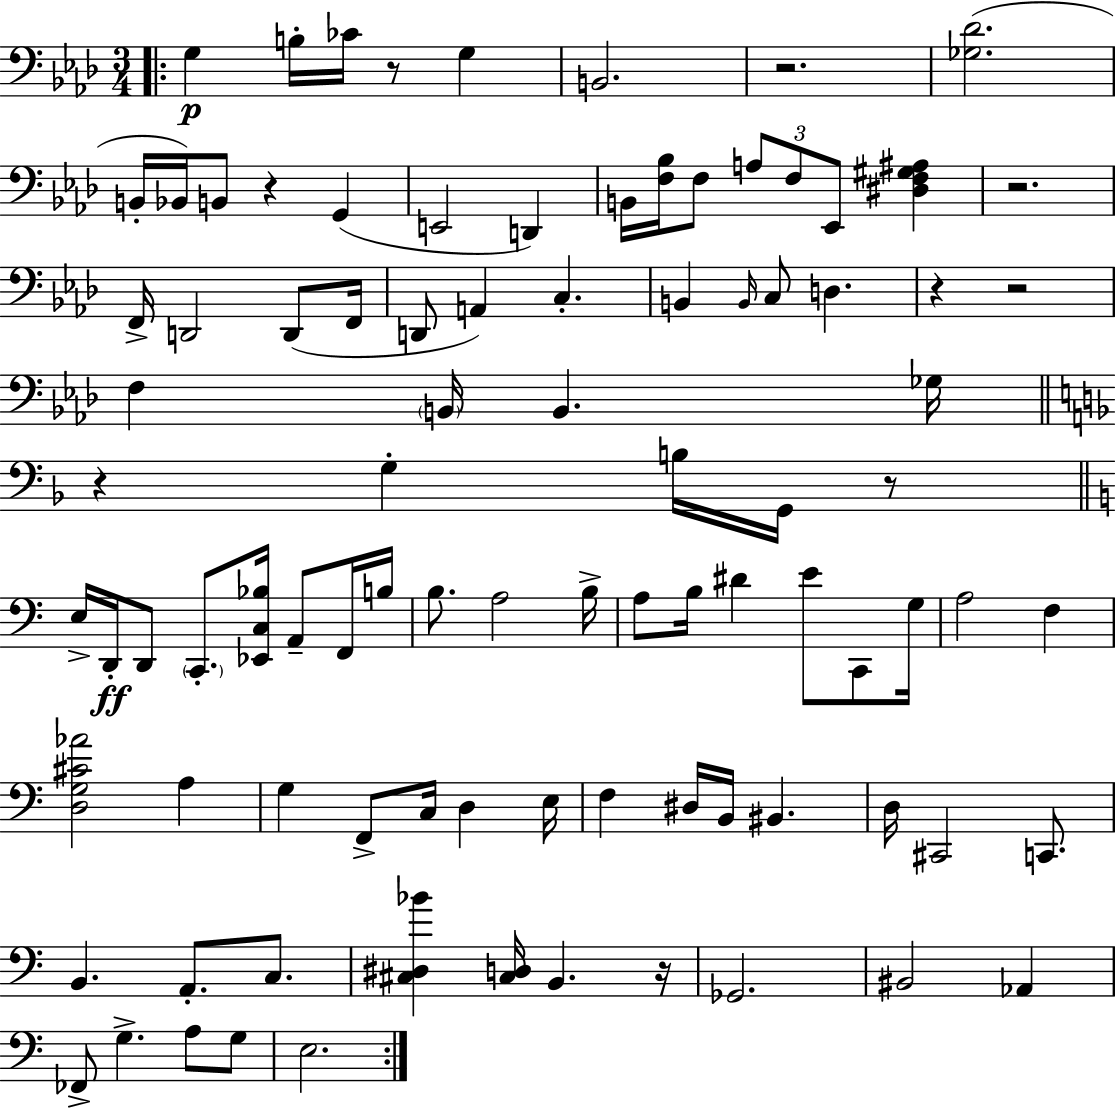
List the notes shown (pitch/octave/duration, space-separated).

G3/q B3/s Cb4/s R/e G3/q B2/h. R/h. [Gb3,Db4]/h. B2/s Bb2/s B2/e R/q G2/q E2/h D2/q B2/s [F3,Bb3]/s F3/e 3(A3/e F3/e Eb2/e) [D#3,F3,G#3,A#3]/q R/h. F2/s D2/h D2/e F2/s D2/e A2/q C3/q. B2/q {B2/s} C3/e D3/q. R/q R/h F3/q B2/s B2/q. Gb3/s R/q G3/q B3/s G2/s R/e E3/s D2/s D2/e C2/e. [Eb2,C3,Bb3]/s A2/e F2/s B3/s B3/e. A3/h B3/s A3/e B3/s D#4/q E4/e C2/e G3/s A3/h F3/q [D3,G3,C#4,Ab4]/h A3/q G3/q F2/e C3/s D3/q E3/s F3/q D#3/s B2/s B#2/q. D3/s C#2/h C2/e. B2/q. A2/e. C3/e. [C#3,D#3,Bb4]/q [C#3,D3]/s B2/q. R/s Gb2/h. B#2/h Ab2/q Fb2/e G3/q. A3/e G3/e E3/h.